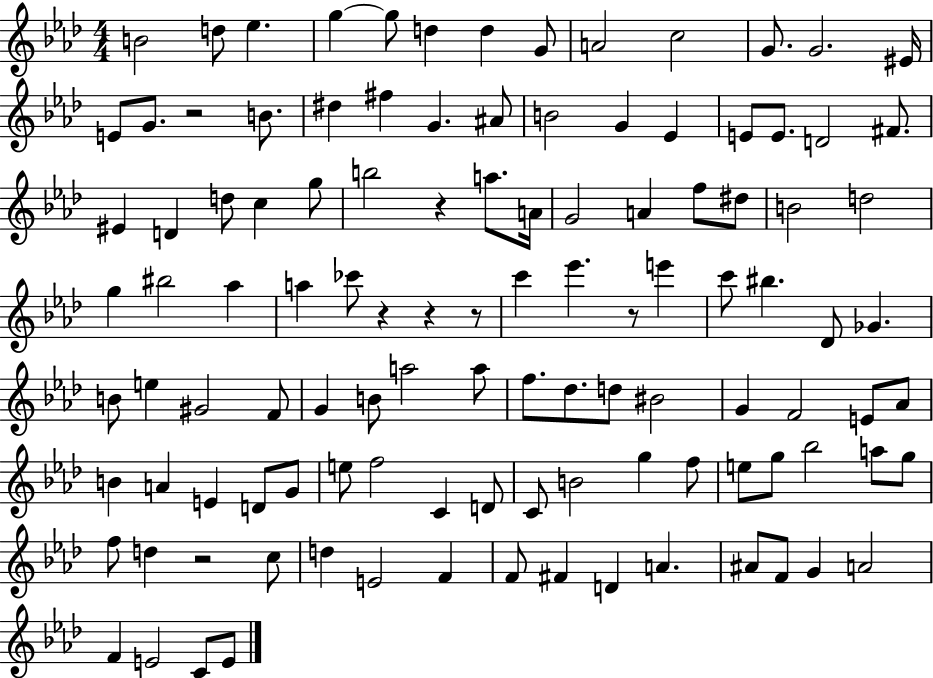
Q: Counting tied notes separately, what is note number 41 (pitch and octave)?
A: D5